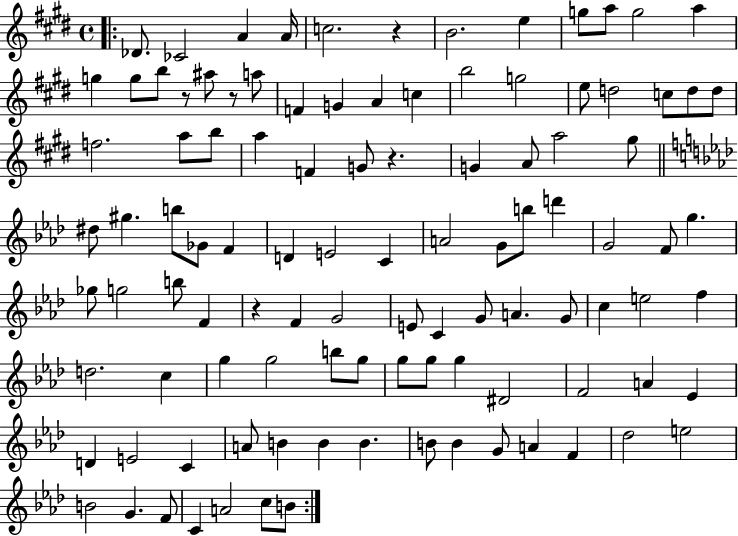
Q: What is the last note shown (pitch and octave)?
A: B4